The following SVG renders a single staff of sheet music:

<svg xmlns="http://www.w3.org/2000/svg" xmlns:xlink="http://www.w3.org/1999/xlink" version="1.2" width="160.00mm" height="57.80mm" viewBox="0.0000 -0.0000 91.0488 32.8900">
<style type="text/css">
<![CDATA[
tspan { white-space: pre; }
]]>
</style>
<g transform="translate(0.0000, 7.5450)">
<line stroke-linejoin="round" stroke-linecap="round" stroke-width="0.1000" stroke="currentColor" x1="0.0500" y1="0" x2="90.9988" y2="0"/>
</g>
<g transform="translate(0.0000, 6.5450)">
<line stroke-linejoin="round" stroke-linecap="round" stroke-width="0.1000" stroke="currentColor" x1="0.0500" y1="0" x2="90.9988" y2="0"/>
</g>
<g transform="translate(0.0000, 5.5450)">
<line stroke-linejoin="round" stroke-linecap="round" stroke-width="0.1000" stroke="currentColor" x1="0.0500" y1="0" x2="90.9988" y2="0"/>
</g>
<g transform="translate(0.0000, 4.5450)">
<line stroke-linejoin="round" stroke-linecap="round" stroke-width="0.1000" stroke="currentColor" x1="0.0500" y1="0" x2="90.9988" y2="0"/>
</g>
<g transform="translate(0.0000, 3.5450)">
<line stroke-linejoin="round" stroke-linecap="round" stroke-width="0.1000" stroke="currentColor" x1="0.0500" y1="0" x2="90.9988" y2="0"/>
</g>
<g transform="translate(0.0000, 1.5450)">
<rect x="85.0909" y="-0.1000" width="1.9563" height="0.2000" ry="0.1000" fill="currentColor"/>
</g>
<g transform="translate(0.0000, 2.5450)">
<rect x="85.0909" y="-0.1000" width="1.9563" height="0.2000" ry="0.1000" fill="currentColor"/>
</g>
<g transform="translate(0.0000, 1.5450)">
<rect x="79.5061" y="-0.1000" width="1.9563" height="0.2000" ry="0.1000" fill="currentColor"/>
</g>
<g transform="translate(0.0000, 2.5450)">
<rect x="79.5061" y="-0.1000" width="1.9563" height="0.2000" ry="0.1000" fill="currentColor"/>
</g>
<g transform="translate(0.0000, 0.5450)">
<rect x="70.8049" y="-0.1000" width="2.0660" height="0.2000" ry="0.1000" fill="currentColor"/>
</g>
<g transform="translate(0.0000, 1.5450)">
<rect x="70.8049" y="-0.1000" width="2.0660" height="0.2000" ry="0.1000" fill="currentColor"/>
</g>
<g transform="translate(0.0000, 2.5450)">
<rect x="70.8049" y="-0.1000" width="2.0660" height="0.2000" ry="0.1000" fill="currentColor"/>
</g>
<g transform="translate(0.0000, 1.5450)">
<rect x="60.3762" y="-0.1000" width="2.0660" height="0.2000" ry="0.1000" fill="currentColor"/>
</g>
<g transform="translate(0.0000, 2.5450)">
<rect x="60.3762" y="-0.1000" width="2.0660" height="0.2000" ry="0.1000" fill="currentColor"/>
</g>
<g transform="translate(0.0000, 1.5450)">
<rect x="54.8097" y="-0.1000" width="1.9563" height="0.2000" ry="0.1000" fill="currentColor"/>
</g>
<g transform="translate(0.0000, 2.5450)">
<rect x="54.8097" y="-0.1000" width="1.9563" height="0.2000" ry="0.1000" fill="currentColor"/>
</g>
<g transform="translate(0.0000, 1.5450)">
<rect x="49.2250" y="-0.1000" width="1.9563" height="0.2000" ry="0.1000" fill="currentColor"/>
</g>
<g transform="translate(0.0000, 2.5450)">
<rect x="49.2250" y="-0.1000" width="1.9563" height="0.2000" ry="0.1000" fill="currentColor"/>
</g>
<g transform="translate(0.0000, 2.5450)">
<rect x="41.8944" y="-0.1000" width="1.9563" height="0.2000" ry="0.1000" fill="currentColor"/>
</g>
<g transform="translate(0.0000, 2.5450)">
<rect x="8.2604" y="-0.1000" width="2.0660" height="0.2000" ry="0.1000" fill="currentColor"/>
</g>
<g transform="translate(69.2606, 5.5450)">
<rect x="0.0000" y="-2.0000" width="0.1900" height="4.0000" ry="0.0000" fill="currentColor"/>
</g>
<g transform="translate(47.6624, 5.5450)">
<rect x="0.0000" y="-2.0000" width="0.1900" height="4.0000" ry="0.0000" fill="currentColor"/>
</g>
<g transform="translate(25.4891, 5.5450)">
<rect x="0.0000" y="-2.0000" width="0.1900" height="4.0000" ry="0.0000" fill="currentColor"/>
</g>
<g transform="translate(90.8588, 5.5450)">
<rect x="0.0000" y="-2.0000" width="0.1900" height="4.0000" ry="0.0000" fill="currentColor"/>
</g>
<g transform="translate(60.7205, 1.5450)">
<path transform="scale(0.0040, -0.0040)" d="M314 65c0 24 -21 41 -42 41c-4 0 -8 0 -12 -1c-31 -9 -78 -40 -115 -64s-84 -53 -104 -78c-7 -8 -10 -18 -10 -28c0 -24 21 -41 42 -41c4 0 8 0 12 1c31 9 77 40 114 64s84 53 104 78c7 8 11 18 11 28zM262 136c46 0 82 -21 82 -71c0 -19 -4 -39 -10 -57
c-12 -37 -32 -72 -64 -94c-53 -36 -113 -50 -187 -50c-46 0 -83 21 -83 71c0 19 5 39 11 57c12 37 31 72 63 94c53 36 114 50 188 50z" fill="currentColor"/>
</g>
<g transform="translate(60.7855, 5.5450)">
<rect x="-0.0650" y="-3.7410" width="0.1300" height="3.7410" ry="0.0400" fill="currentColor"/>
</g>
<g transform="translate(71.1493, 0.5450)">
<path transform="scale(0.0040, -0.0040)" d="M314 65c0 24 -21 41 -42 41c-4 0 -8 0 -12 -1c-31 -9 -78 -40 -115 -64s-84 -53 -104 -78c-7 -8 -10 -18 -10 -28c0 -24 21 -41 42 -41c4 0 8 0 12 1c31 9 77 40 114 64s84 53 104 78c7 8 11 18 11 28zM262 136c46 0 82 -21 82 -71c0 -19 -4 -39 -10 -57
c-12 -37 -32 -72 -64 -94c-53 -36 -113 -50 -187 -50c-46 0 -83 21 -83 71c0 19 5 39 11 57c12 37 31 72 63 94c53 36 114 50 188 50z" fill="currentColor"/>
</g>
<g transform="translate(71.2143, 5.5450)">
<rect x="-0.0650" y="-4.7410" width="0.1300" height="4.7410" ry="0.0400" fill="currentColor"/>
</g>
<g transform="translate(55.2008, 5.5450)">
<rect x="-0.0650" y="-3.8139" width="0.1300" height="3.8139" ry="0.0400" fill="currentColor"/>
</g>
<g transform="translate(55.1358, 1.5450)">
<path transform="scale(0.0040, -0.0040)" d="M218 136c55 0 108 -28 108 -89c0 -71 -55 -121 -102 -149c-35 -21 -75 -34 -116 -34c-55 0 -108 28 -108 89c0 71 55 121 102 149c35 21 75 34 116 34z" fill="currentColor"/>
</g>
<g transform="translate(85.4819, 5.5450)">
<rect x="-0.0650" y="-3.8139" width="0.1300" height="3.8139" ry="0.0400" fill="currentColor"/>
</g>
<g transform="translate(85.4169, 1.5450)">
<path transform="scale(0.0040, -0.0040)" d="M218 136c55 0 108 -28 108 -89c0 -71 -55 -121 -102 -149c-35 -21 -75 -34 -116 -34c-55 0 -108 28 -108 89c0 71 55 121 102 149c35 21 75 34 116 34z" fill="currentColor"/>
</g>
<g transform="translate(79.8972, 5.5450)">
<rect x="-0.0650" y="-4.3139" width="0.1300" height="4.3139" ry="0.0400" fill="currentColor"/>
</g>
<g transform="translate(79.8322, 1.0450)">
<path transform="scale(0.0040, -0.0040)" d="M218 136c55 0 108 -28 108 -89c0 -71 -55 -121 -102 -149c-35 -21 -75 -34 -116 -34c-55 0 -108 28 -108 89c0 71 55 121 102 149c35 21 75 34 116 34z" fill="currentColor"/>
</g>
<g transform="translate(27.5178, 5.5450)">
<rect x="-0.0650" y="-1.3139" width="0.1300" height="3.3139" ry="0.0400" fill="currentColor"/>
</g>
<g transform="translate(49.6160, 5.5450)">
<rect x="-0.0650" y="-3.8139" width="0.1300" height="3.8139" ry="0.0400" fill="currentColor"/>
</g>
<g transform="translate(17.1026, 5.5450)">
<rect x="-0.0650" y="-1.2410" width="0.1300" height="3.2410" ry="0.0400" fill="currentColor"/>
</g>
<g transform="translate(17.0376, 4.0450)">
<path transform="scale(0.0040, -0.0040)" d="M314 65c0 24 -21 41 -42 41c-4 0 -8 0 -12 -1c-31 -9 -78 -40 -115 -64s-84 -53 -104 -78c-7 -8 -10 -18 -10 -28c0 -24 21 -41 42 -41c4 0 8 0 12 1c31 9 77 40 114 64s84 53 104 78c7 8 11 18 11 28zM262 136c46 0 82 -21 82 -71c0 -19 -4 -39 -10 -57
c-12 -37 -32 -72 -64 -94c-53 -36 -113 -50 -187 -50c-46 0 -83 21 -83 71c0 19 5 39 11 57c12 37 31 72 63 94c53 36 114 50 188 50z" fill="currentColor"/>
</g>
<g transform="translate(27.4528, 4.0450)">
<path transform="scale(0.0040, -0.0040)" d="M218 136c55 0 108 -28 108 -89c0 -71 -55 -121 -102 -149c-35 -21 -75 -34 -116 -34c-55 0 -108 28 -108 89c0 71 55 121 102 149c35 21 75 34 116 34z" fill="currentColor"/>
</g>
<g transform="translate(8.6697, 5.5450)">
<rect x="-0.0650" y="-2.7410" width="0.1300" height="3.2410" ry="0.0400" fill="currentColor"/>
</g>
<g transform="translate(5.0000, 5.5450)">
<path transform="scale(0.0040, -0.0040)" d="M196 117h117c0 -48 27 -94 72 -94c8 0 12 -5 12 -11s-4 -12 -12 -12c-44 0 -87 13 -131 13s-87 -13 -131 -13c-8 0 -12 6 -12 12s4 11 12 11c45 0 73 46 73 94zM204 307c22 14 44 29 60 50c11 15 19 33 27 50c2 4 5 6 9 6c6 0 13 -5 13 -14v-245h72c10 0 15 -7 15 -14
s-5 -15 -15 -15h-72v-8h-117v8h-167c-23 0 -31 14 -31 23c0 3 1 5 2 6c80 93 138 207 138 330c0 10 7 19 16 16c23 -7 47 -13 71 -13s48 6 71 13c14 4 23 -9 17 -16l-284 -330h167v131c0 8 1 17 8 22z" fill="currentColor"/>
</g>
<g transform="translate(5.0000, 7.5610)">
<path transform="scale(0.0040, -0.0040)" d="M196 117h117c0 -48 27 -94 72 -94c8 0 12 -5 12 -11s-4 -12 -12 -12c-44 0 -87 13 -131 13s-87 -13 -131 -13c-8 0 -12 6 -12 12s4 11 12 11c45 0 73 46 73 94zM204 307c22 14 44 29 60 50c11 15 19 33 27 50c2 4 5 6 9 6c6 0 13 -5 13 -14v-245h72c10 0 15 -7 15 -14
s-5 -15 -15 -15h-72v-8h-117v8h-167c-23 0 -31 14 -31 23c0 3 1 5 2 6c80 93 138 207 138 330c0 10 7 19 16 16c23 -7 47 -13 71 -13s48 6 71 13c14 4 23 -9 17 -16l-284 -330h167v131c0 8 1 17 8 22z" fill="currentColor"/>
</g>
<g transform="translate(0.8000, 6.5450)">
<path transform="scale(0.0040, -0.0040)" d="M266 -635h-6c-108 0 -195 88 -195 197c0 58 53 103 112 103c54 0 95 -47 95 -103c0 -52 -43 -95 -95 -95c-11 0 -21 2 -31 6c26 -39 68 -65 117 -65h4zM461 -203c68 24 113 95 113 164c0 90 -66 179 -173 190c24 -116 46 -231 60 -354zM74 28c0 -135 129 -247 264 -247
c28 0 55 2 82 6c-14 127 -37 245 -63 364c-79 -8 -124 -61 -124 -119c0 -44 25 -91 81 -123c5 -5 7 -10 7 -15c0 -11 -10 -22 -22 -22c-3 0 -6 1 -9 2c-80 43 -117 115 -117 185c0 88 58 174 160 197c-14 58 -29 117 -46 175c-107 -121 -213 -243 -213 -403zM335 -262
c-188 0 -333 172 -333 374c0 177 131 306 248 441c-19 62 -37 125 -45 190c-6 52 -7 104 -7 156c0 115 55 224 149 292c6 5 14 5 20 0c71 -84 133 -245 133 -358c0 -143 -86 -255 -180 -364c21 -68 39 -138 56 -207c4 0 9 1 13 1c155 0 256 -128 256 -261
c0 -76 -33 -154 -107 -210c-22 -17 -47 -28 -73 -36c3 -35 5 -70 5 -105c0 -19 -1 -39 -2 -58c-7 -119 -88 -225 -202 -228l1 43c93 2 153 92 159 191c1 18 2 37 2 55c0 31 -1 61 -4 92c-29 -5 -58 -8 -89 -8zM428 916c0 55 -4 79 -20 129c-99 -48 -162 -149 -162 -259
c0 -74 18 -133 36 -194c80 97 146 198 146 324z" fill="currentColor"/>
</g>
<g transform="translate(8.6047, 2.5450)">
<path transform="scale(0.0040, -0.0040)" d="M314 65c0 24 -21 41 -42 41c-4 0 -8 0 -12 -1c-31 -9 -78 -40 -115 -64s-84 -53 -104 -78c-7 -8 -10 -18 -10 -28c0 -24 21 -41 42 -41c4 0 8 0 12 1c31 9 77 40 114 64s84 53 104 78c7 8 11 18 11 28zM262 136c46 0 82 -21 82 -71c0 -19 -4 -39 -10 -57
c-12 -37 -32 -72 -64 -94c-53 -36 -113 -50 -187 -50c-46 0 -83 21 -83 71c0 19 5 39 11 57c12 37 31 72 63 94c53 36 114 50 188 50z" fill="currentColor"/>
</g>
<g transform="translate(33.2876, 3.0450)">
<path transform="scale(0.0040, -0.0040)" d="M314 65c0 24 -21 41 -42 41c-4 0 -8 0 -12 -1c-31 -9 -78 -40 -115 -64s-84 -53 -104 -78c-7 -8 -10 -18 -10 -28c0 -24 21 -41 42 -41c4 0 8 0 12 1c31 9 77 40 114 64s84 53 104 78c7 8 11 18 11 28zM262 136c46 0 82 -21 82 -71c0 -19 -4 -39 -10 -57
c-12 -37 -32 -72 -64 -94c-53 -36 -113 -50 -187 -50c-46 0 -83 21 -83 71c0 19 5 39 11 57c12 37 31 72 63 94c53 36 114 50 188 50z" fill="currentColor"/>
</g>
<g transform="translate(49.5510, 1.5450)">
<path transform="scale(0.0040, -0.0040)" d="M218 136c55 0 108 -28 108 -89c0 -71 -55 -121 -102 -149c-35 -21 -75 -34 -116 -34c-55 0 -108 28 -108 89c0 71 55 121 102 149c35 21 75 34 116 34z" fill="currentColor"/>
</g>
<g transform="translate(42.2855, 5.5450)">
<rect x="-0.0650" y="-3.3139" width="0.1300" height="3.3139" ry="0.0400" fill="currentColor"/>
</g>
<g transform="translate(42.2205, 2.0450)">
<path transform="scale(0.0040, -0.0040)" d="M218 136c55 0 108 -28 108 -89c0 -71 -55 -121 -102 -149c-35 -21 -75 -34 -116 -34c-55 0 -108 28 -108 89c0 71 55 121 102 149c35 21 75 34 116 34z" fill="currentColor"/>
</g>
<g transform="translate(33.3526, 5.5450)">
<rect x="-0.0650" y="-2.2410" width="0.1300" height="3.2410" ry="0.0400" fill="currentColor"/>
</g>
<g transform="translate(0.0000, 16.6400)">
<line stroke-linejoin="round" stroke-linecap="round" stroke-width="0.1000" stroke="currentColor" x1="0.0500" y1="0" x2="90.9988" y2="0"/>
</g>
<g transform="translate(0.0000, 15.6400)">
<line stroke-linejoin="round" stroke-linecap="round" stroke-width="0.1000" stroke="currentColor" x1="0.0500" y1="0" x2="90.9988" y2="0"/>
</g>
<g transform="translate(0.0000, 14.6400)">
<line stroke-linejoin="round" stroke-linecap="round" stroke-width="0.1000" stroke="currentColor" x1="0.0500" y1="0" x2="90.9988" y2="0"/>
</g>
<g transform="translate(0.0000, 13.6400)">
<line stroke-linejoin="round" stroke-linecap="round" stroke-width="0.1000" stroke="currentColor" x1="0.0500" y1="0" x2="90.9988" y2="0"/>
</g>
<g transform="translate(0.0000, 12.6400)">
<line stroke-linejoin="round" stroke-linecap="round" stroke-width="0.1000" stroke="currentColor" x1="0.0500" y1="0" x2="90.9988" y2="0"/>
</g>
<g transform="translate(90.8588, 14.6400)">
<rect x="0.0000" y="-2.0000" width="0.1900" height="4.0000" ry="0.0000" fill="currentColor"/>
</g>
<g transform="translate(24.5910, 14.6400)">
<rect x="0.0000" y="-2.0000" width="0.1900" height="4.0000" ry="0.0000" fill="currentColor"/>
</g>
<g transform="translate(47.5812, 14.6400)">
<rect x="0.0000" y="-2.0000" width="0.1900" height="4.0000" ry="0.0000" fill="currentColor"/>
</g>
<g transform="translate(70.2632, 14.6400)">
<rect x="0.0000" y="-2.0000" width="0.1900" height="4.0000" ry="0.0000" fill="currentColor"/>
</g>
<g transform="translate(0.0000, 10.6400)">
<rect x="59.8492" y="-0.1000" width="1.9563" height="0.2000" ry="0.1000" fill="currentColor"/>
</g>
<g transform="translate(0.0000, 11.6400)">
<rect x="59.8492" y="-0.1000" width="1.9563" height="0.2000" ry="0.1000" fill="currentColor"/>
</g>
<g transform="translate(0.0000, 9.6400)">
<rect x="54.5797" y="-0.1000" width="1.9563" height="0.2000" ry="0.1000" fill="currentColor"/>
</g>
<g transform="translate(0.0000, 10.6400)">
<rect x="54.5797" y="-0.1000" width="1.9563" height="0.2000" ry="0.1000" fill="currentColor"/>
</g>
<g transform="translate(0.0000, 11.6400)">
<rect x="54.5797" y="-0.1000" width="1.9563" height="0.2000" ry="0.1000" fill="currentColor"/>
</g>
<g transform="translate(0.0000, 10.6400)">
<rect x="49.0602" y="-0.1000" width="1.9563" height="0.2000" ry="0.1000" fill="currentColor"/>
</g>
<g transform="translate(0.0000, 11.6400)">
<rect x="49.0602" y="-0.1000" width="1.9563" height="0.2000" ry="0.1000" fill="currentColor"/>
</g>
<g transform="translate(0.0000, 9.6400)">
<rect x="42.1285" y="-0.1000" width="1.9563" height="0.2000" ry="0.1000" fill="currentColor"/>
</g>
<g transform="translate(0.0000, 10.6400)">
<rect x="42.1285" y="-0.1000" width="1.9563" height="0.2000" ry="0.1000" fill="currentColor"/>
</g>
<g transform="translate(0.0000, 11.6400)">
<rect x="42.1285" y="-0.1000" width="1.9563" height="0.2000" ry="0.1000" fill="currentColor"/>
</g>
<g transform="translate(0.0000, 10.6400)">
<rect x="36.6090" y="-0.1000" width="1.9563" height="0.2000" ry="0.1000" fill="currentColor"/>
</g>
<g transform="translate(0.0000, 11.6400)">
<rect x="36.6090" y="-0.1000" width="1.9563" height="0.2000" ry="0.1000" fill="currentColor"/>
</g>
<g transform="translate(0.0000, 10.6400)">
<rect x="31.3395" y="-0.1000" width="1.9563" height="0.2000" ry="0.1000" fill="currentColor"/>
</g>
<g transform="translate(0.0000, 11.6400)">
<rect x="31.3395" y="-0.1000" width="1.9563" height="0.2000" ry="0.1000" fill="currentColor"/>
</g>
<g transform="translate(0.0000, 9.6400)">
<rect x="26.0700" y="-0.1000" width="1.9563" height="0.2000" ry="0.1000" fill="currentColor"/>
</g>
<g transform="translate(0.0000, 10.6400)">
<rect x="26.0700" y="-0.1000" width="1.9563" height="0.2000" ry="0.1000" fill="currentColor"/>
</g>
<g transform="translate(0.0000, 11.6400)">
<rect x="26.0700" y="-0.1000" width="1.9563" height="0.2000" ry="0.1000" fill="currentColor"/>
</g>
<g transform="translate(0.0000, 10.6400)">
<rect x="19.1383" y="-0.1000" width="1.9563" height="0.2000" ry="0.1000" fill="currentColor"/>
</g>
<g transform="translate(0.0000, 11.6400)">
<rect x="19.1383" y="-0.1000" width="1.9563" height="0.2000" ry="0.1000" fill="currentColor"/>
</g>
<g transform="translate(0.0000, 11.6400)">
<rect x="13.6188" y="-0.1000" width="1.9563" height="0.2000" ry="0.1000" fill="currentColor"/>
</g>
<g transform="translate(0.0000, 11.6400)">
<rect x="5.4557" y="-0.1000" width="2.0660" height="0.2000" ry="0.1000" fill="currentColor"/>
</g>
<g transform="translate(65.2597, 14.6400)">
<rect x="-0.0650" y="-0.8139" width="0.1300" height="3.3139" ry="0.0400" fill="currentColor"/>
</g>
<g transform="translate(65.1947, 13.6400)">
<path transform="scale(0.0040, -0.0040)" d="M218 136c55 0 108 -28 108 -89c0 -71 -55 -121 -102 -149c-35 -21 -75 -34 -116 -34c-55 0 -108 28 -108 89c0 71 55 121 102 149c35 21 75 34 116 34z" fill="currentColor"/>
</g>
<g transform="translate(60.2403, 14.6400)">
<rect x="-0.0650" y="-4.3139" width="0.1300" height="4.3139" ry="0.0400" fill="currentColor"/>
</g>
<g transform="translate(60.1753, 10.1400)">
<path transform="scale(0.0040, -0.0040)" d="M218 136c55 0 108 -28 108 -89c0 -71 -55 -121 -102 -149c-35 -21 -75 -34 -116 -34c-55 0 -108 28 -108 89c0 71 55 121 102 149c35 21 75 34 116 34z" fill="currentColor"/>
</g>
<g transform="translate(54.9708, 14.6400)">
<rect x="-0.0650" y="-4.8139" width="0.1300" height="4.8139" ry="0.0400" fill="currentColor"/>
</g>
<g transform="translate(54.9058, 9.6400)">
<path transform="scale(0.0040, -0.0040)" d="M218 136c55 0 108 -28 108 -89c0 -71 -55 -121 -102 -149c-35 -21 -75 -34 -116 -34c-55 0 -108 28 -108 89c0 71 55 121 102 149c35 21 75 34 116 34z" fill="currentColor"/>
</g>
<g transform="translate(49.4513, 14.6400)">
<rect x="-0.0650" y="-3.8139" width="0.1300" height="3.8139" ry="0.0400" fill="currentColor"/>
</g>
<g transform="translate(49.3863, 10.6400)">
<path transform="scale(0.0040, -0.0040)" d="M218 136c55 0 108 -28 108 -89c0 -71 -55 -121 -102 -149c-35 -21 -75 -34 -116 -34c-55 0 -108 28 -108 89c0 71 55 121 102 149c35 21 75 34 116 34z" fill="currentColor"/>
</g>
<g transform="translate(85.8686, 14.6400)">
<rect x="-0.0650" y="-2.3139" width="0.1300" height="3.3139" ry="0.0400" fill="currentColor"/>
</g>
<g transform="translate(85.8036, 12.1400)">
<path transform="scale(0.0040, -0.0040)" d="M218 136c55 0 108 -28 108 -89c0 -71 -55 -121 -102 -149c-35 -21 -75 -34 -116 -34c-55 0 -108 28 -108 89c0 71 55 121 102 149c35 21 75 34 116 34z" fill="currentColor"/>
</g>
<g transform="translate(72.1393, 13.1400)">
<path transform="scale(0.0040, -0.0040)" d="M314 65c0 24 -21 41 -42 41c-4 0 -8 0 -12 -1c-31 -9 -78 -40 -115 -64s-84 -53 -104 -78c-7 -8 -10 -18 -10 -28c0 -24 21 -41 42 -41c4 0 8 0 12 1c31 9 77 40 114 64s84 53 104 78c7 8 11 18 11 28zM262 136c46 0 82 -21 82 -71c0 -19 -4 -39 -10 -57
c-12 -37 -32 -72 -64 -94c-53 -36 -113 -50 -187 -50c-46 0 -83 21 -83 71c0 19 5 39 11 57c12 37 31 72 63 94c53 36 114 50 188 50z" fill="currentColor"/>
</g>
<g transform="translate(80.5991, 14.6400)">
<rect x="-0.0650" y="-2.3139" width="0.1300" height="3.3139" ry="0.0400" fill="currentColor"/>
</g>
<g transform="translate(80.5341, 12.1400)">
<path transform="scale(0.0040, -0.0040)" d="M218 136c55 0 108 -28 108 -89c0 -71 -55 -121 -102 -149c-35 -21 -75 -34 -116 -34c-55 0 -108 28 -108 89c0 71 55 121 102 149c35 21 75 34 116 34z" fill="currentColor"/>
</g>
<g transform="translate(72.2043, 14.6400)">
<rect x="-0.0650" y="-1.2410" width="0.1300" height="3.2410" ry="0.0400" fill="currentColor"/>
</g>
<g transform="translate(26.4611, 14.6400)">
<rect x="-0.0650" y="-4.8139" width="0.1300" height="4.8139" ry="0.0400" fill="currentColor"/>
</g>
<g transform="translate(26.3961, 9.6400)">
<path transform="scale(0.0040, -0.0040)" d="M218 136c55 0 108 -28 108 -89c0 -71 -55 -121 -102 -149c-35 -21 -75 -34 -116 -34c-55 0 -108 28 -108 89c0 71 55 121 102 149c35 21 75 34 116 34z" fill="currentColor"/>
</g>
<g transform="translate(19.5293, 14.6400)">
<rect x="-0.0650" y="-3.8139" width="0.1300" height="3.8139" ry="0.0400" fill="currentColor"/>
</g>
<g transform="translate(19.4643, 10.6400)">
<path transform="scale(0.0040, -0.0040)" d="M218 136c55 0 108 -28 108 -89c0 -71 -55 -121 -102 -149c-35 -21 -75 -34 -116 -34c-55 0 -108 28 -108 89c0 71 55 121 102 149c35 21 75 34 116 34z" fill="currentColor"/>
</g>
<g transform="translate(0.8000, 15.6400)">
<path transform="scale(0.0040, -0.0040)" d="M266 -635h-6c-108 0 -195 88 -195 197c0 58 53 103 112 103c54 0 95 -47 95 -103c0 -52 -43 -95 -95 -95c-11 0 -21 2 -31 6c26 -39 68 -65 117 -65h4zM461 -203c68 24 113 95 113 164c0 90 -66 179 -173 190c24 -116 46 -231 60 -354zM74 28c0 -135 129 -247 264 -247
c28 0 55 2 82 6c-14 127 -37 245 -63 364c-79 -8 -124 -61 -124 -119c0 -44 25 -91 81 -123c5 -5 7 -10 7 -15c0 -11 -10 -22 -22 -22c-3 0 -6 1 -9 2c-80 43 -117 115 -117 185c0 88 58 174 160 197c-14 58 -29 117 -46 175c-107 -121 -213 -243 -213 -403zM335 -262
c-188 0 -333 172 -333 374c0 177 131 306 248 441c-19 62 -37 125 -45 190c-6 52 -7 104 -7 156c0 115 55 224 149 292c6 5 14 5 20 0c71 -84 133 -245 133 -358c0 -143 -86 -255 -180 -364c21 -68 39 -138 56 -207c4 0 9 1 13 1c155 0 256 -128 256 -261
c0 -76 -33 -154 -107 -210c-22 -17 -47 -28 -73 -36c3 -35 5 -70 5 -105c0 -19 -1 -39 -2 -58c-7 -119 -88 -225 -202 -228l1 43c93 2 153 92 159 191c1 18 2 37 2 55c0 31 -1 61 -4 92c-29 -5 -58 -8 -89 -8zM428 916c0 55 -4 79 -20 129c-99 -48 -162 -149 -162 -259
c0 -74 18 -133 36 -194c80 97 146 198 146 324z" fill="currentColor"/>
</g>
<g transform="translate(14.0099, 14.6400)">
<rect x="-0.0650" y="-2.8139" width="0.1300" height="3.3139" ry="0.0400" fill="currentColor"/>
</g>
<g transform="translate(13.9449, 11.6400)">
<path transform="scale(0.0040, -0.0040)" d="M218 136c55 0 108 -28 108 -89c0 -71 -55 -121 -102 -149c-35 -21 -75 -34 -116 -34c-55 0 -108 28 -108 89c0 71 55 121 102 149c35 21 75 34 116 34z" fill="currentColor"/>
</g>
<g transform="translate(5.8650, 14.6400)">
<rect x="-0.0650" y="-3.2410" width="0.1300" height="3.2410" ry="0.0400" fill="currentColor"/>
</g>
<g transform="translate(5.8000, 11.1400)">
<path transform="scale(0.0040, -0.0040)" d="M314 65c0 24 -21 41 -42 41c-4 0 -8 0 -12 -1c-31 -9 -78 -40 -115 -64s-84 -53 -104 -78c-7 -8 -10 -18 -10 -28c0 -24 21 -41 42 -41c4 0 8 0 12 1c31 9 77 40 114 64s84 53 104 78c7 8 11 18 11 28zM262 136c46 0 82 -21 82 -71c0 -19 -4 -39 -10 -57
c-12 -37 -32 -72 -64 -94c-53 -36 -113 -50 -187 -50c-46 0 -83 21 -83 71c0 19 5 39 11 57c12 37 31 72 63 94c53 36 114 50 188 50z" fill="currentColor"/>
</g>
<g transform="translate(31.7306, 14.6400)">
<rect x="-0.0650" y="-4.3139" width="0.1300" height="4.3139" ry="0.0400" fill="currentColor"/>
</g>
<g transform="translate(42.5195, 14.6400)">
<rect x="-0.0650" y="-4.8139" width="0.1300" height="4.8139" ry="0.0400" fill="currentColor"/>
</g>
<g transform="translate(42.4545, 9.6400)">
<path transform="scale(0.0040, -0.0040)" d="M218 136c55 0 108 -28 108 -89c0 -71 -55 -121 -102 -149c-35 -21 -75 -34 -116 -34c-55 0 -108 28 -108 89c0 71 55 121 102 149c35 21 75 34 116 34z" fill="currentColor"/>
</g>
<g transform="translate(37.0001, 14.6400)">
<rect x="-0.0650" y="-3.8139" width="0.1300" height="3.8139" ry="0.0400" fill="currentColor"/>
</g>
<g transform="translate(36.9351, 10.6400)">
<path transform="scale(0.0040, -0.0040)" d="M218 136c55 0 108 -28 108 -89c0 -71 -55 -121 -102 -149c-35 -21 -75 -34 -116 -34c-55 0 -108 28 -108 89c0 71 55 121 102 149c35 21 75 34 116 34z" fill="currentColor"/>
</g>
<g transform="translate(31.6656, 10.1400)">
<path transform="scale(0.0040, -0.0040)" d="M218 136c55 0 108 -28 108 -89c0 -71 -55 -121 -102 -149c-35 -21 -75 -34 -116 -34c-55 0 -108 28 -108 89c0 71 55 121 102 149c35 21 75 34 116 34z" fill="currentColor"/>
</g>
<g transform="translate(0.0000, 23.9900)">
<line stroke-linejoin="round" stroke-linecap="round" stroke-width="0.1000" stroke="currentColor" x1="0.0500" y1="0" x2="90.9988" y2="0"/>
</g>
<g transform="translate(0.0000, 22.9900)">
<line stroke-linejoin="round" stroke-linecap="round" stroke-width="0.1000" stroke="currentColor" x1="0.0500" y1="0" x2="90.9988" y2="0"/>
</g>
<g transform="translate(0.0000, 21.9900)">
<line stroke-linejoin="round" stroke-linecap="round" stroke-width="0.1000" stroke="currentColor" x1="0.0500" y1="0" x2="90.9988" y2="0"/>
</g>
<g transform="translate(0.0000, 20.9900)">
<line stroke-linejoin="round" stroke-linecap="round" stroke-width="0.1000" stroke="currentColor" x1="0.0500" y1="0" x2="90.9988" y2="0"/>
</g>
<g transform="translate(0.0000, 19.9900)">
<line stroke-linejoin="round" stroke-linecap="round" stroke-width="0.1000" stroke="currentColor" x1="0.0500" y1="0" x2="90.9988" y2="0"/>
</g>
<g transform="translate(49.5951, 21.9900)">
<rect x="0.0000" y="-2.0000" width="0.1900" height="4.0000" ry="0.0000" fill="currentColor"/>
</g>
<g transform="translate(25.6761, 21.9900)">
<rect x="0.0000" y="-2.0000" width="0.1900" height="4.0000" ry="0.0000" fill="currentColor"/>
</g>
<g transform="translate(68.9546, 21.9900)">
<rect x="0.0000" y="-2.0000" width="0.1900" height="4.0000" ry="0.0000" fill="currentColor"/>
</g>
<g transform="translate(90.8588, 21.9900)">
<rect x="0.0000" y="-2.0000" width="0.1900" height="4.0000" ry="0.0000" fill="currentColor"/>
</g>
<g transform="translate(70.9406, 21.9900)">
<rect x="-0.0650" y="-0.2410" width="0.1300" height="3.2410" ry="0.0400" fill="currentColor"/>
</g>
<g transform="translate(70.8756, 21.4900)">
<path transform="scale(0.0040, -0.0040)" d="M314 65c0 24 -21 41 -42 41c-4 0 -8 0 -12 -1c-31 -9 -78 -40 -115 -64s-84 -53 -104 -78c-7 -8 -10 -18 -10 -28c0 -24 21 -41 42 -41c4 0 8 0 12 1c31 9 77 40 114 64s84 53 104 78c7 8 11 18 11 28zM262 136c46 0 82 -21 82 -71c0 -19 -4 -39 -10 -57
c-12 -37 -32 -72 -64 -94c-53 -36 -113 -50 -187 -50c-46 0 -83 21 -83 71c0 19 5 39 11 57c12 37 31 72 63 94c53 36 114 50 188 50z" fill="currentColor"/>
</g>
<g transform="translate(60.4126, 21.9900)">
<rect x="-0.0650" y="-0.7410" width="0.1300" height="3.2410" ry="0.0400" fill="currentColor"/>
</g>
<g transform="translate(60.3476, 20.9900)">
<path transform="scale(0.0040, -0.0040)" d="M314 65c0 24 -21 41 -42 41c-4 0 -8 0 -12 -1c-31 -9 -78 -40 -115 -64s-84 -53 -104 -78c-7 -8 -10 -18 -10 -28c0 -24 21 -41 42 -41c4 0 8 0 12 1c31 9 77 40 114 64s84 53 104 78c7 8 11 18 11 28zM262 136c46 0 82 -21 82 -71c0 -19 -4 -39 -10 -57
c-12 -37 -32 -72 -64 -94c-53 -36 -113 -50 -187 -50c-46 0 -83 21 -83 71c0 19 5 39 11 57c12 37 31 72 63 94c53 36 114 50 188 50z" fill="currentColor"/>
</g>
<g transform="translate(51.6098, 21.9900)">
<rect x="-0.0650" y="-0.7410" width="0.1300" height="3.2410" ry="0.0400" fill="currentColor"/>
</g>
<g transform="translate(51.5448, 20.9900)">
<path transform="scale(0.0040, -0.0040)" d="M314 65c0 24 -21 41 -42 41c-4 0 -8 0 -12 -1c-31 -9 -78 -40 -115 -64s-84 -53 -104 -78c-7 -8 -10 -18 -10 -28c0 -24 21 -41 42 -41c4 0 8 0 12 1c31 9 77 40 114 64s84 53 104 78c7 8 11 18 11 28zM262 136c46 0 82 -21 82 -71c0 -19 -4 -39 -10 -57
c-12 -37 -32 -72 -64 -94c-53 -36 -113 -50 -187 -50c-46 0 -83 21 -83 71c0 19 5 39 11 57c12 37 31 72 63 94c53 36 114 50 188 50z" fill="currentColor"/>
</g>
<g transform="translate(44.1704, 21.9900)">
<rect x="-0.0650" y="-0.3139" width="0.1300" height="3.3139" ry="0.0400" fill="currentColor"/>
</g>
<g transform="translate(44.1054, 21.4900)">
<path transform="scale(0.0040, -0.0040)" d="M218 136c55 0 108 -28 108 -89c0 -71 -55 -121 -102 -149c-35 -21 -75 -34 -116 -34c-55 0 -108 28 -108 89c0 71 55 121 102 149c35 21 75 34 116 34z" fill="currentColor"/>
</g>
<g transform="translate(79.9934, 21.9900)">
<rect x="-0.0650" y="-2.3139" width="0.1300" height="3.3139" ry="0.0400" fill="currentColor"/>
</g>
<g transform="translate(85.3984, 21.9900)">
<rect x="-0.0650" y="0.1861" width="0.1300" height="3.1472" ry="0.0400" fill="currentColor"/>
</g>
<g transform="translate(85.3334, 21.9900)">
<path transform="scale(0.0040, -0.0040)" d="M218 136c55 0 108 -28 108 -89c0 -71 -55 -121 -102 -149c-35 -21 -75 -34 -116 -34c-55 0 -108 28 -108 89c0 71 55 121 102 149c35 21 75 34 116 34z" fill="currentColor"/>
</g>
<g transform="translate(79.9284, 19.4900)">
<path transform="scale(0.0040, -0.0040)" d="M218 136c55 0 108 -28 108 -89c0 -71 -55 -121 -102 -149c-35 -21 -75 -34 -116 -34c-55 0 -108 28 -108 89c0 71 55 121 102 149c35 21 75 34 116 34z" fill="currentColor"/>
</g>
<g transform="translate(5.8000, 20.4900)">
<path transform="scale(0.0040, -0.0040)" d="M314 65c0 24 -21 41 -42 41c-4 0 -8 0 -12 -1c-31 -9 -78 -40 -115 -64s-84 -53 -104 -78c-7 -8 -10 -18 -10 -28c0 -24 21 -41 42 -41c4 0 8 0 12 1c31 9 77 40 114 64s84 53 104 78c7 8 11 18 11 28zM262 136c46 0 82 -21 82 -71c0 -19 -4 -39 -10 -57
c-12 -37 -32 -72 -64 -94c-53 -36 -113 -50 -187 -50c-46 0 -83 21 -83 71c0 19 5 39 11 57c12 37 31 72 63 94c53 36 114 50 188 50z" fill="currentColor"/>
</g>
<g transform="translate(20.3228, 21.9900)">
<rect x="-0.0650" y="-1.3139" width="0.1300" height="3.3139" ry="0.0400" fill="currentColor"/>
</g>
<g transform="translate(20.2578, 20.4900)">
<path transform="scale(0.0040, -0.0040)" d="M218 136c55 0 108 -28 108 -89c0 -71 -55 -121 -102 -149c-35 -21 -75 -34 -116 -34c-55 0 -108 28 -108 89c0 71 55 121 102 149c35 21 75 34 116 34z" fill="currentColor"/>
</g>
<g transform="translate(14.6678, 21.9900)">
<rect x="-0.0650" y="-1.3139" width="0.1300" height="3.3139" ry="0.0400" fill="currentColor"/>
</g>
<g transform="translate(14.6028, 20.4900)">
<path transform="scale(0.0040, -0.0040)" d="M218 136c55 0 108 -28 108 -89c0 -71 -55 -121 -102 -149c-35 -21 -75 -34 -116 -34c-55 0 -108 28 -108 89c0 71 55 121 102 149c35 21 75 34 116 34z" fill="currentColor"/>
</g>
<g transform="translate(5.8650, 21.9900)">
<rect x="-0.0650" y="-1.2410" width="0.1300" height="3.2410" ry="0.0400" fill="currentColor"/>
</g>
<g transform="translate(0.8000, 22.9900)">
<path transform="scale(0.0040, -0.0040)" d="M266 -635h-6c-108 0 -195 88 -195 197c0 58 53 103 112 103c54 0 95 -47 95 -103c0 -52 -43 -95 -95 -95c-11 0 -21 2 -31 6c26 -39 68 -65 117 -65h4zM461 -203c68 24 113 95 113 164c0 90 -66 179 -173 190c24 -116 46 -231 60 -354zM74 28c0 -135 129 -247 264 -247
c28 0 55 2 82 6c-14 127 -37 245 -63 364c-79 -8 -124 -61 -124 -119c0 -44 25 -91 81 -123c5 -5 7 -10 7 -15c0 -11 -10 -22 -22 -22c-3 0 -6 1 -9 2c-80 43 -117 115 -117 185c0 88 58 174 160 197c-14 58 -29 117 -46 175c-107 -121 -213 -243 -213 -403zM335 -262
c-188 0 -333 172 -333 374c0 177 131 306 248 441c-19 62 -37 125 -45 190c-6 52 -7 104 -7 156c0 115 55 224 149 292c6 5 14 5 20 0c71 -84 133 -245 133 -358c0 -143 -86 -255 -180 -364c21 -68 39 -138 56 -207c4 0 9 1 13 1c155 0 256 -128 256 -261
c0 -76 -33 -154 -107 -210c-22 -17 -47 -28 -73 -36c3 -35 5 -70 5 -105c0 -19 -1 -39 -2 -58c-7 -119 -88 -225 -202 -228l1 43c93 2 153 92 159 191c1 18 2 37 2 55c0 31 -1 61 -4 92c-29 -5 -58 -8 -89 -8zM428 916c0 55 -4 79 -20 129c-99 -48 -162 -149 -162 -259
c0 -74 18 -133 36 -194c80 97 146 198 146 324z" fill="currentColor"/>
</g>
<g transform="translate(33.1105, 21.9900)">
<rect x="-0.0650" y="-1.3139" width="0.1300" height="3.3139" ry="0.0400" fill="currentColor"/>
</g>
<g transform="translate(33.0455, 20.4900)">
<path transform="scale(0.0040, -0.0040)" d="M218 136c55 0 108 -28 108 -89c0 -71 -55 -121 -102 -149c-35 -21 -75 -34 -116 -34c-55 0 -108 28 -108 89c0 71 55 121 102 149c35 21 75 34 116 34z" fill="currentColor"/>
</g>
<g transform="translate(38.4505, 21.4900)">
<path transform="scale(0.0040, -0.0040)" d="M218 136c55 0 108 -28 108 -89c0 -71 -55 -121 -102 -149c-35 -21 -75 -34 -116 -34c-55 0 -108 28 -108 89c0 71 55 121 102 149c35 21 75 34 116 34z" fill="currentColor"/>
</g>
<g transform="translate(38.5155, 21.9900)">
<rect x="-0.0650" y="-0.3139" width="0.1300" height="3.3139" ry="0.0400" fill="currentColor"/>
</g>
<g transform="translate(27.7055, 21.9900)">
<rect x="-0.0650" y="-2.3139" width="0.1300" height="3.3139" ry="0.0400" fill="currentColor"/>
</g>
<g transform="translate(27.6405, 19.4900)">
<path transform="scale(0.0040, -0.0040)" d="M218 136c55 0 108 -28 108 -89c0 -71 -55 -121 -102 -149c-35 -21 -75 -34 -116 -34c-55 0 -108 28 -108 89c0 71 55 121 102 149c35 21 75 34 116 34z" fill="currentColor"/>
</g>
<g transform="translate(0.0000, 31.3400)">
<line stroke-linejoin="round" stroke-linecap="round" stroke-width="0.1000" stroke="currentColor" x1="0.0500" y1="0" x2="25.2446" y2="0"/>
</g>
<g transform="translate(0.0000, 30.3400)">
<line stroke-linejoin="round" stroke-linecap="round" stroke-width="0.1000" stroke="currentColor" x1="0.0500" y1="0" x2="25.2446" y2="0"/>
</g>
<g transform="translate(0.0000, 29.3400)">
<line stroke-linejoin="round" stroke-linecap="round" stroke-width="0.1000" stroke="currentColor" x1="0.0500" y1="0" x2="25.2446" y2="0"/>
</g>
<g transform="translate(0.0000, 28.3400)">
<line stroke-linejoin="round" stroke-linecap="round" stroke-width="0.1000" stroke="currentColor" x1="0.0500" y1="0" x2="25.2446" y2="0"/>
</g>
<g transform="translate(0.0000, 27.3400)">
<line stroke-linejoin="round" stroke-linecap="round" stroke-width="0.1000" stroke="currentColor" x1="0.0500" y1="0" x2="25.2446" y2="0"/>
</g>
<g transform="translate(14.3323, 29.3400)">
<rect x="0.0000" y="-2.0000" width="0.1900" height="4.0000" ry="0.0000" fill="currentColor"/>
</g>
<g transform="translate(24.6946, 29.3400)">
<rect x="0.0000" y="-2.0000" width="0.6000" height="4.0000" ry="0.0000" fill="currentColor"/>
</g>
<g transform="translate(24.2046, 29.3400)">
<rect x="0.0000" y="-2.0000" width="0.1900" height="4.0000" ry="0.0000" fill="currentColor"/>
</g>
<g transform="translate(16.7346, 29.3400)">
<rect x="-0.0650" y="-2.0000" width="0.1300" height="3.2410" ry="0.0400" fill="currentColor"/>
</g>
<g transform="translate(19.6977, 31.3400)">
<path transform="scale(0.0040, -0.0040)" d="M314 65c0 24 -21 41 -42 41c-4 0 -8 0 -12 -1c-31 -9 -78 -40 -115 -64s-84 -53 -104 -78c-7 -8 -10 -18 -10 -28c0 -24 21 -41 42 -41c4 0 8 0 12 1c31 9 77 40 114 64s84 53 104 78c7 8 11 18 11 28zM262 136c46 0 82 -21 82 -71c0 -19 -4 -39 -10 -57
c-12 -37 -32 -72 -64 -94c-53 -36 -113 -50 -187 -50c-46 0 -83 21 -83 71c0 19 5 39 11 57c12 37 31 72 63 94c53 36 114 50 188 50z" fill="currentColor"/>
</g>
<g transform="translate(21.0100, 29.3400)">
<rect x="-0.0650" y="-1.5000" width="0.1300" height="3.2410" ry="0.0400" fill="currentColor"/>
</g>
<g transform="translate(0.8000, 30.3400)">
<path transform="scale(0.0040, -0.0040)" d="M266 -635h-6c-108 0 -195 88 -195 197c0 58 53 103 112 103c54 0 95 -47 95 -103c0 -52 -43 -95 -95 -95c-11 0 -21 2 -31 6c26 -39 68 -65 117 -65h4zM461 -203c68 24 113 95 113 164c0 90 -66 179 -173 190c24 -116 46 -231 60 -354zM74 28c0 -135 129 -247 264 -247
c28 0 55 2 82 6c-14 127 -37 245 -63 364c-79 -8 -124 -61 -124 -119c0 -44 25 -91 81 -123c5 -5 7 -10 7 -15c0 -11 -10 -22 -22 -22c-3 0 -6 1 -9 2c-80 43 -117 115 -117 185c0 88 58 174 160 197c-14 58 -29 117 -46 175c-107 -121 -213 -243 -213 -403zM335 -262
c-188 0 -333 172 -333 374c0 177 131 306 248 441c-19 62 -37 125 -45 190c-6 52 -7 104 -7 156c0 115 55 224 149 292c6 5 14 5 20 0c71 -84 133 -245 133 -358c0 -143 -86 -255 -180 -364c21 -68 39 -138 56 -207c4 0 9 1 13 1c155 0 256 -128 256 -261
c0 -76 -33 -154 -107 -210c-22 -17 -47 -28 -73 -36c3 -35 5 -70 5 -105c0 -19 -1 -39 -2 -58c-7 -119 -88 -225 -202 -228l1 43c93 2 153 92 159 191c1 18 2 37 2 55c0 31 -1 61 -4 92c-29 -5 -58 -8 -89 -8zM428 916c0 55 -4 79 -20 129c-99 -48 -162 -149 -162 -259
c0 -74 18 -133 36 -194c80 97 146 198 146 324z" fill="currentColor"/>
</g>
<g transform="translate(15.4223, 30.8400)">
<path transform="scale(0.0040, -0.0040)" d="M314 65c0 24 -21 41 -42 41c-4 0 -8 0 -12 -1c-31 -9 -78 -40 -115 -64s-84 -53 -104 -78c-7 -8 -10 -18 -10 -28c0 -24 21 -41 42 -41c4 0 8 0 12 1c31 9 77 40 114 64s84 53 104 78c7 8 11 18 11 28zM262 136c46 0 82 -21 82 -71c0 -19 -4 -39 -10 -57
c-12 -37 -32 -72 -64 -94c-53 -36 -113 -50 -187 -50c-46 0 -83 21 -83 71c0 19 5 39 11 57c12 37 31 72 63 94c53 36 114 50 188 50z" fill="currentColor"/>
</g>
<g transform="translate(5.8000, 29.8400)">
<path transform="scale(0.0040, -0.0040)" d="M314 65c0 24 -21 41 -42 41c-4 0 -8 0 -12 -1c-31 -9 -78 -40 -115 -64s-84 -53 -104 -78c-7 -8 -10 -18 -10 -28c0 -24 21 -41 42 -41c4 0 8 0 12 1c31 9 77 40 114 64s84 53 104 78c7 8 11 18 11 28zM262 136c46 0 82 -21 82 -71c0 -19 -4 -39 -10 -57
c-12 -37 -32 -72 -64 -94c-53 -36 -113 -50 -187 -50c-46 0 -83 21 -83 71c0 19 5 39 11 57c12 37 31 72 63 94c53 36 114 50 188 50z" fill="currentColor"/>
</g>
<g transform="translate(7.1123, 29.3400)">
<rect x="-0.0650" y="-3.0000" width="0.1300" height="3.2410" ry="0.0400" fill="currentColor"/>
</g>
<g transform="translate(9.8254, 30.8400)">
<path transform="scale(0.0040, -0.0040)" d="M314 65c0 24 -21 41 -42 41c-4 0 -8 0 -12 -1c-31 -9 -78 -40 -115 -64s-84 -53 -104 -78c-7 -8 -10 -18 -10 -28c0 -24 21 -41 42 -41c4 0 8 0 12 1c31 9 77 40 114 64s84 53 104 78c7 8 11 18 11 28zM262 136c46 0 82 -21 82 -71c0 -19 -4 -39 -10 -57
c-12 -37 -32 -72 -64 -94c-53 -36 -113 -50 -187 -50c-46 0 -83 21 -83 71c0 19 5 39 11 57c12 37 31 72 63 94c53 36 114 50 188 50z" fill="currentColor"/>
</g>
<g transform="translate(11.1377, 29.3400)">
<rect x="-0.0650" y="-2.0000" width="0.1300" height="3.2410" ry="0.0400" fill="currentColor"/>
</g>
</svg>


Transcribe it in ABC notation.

X:1
T:
M:4/4
L:1/8
K:C
a4 e4 | e2 g4 b2 | c'2 c'2 c'4 | e'4 d'2 c'2 |
b4 a2 c'2 | e'2 d'2 c'2 e'2 | c'2 e'2 d'2 d2 | e4 g2 g2 |
e4 e2 e2 | g2 e2 c2 c2 | d4 d4 | c4 g2 B2 |
A4 F4 | F4 E4 |]